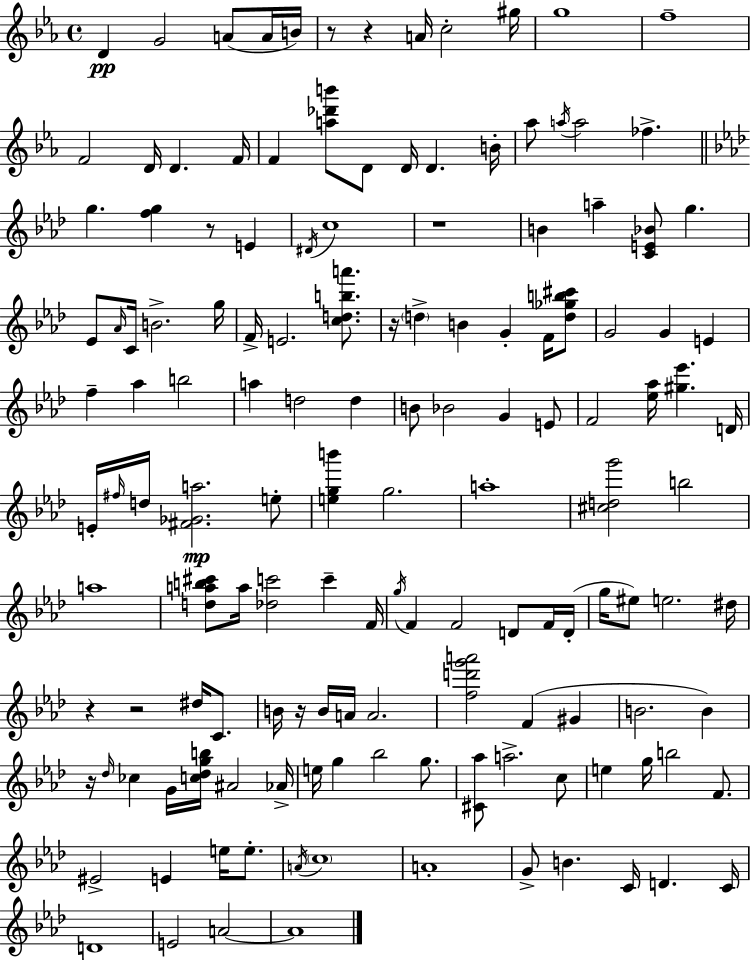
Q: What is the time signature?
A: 4/4